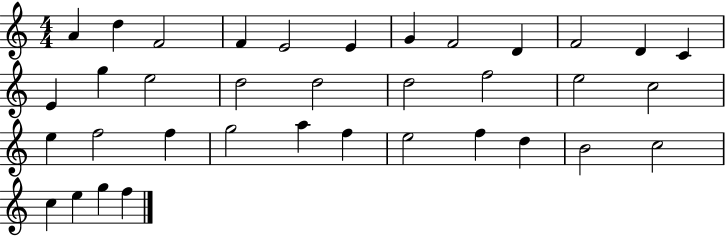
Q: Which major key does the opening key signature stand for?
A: C major